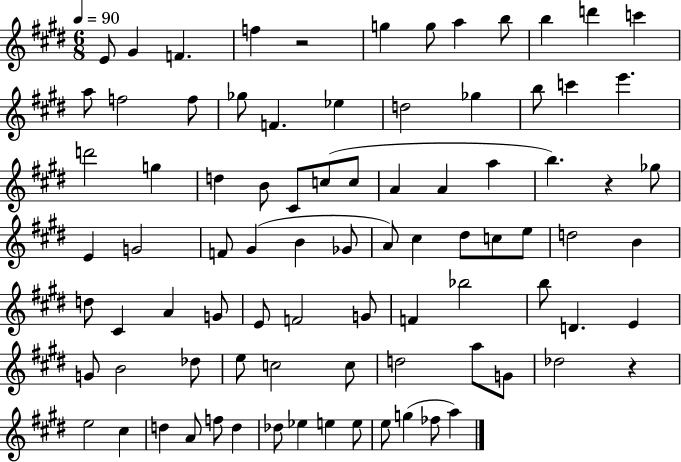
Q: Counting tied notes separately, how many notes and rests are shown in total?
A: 86